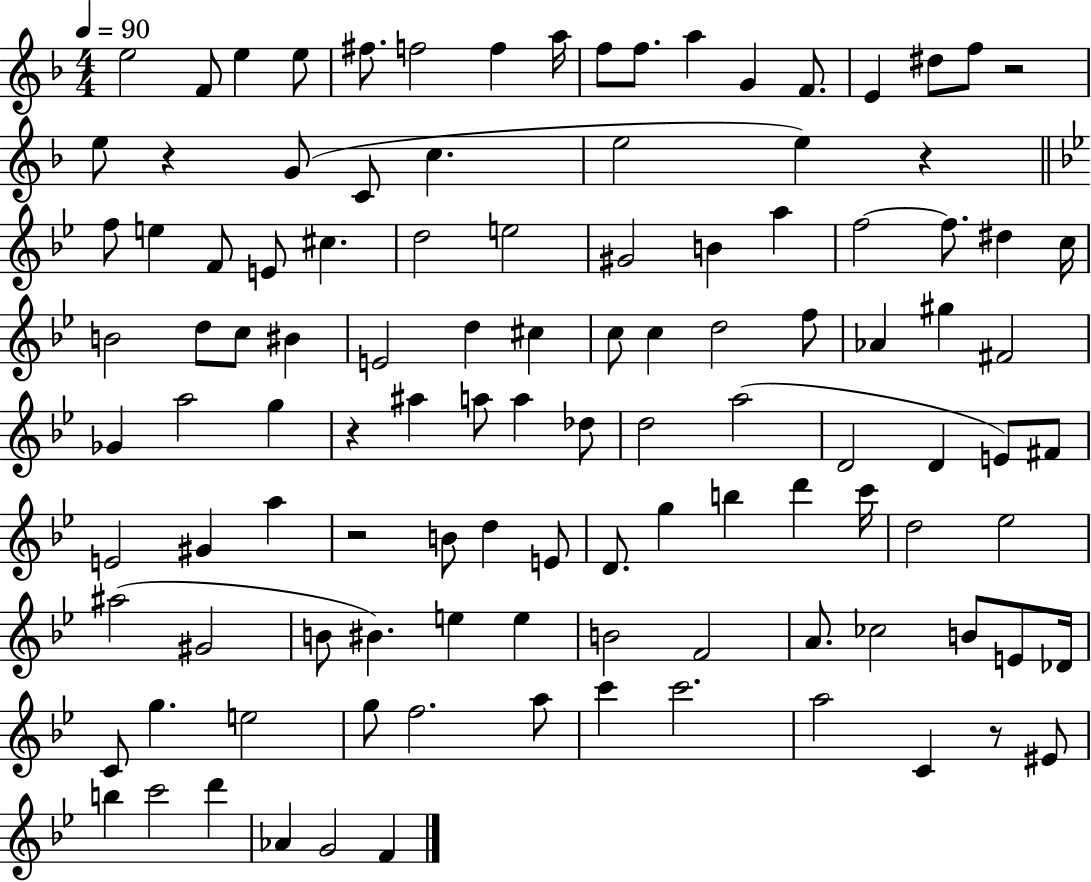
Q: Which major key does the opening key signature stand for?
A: F major